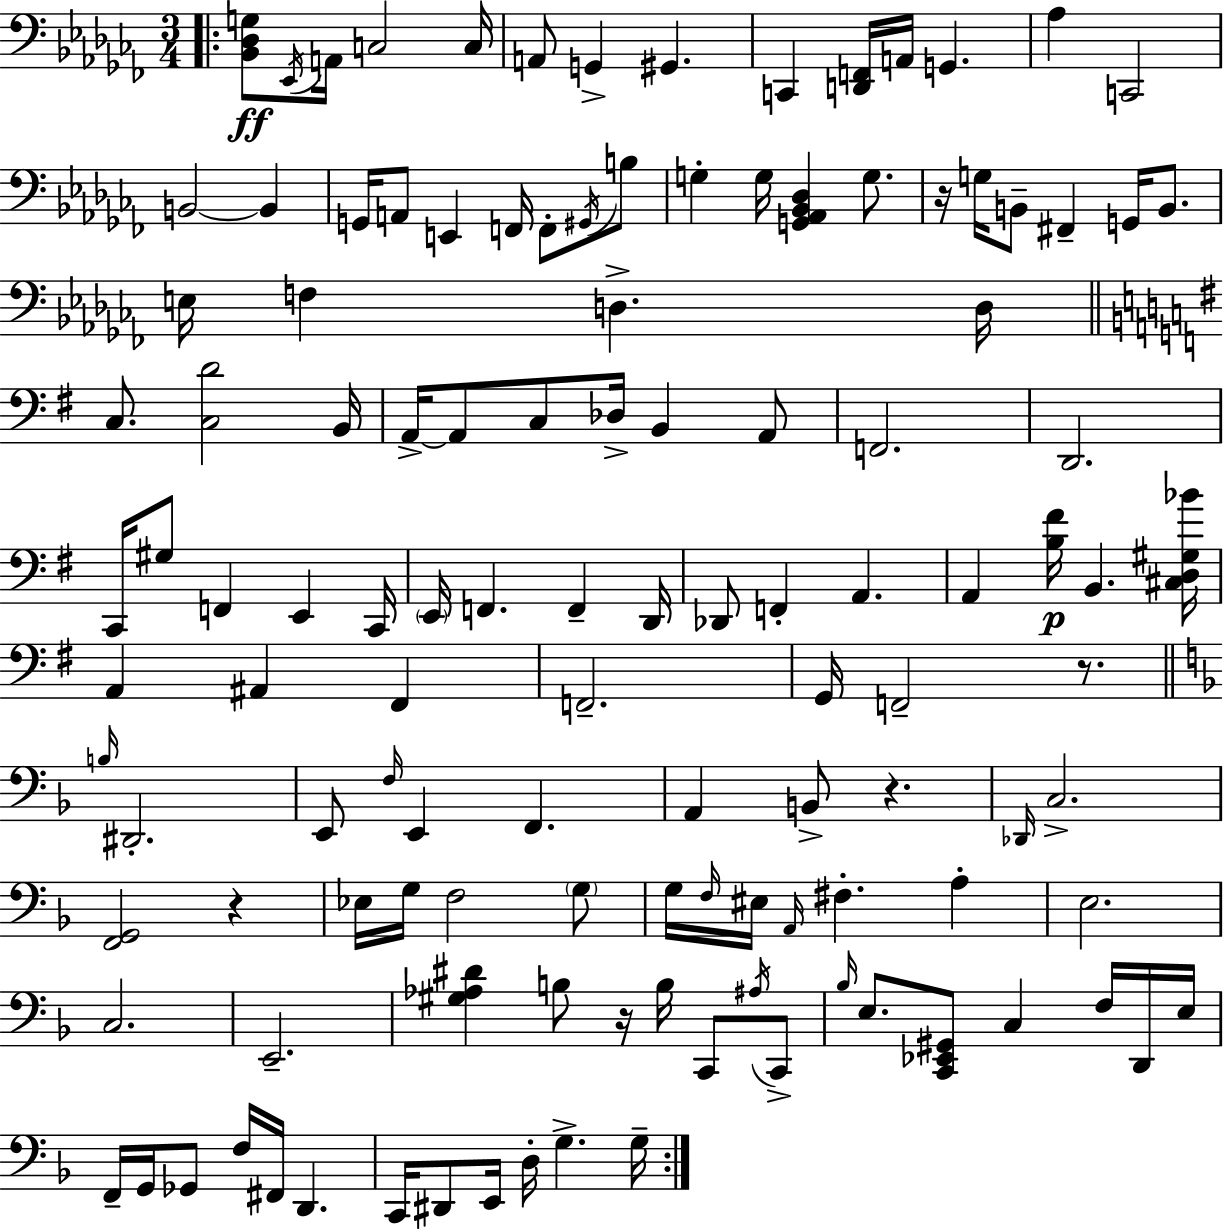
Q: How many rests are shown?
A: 5